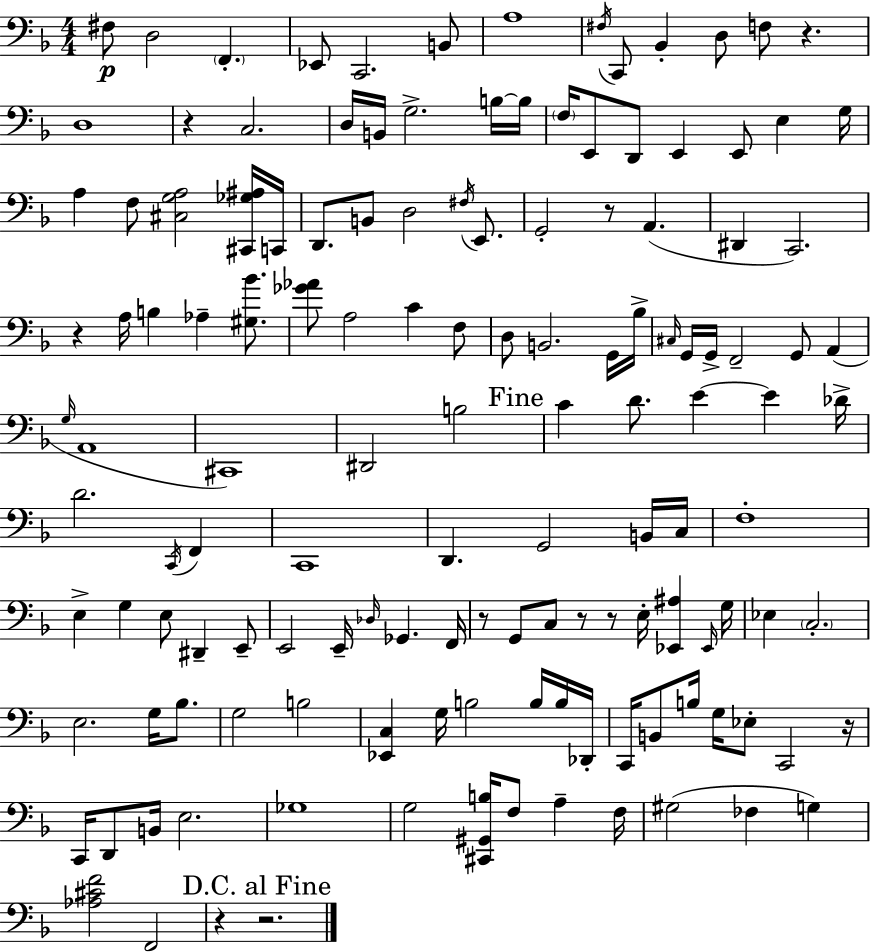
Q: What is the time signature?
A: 4/4